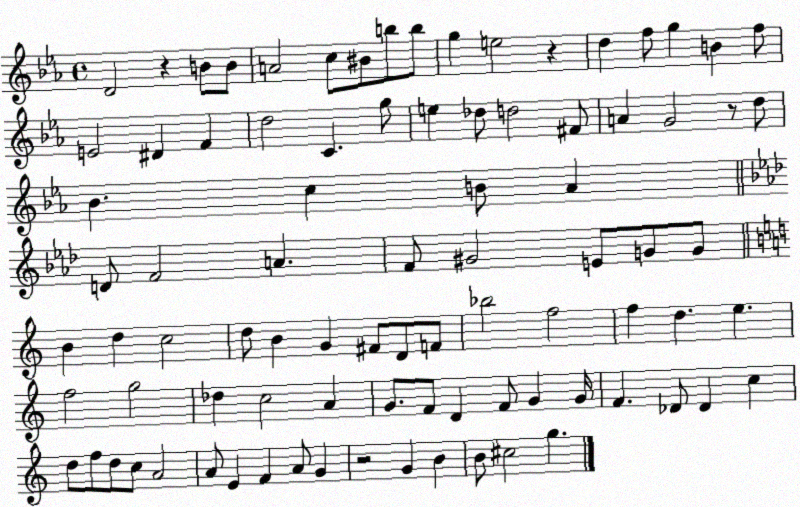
X:1
T:
M:C
L:1/8
K:Eb
D4 z2 =B =B | =A4 c ^B =b =b | g2 =e4 z2 | d2 f g2 =B2 f |
=E4 ^D2 F2 | d4 C3 g | =e2 _d =d4 ^F | =A2 G4 z d |
B3 c2 =B A2 ||
K:Ab
=D F4 =A3 | F ^G4 =E =G =G ||
K:C
B2 d2 c4 | d B2 G2 ^F D =F | _b4 f4 | f2 d3 e3 |
f4 g4 | _d2 c4 A2 | G3/2 F D2 F G2 G/2 | F3 _D _D2 c2 |
d f d c A4 | A E2 F2 A G2 | z4 G2 B2 | B ^c4 g3 |]